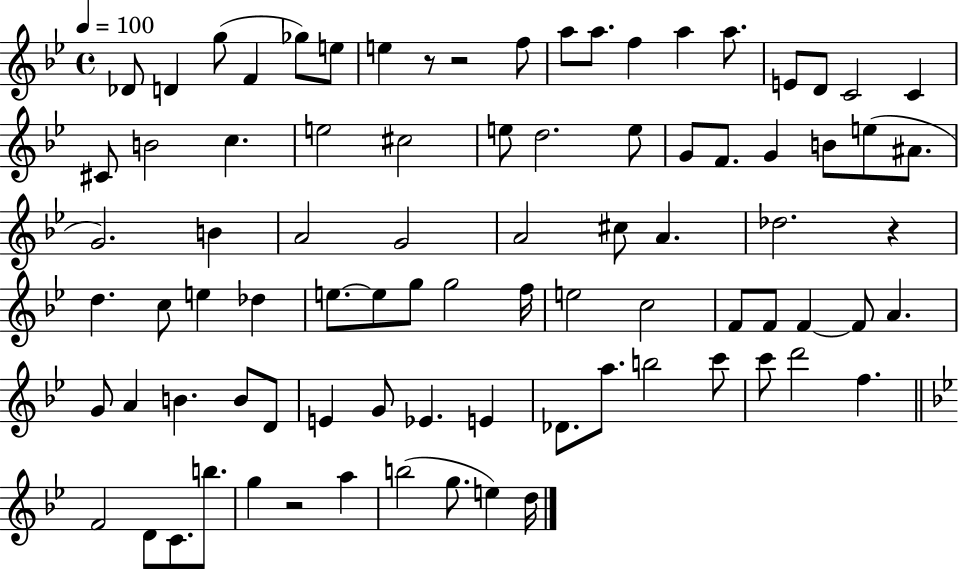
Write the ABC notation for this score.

X:1
T:
M:C
L:1/8
Q:1/4=100
K:Bb
_D =D2 (g F2 _g) =e | =e2 z z4 f | a a3/2 f2 a2 a3/2 | =E D C4 C2 |
^C =B4 =c3 | =e4 ^c4 | =e d6 =e | G F3/2 G2 =B (=e ^A3/2 |
G6) =B2 | A4 G4 | A4 ^c A3 | _d6 z2 |
d3 c =e2 _d2 | =e3/2- =e g g4 f/2 | =e4 c4 | F F F2- F A3 |
G A2 =B3 =B D | =E2 G _E3 =E2 | _D3/2 a3/2 =b4 c' | c' d'4 f3 ||
K:Bb
F4 D C3/2 =b3/2 | g2 z4 a2 | (=b4 g3/2 =e2) d/2 |]